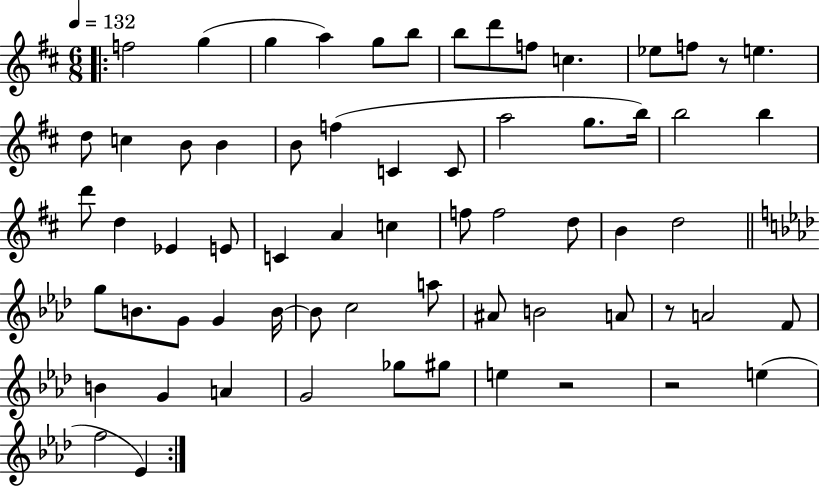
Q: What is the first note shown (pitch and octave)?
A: F5